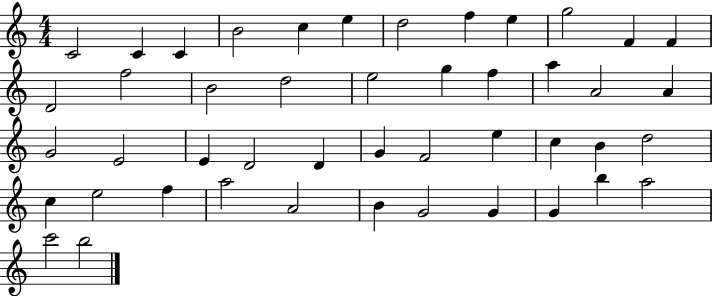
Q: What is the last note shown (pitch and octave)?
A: B5